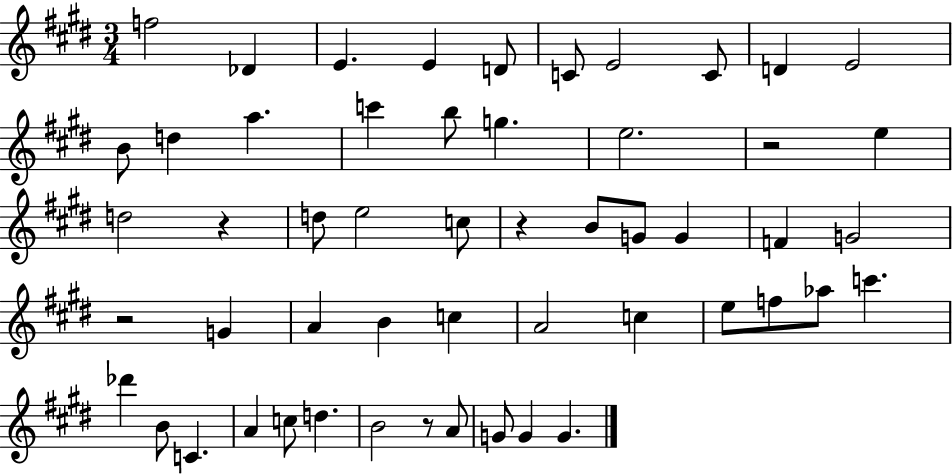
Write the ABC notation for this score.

X:1
T:
M:3/4
L:1/8
K:E
=f4 _D2 | E3 E2 =D | =C E4 =C | =D2 E4 |
B =d2 a3 | =c'2 b =g3 | e6 | z4 e2 |
=d4 z2 | =d e4 =c | z2 B =G =G2 | =F2 =G4 |
z4 =G2 | A2 B2 =c2 | A4 =c2 | e =f _a =c'3 |
_d'2 B =C3 | A2 =c =d3 | B4 z A | =G =G2 =G3 |]